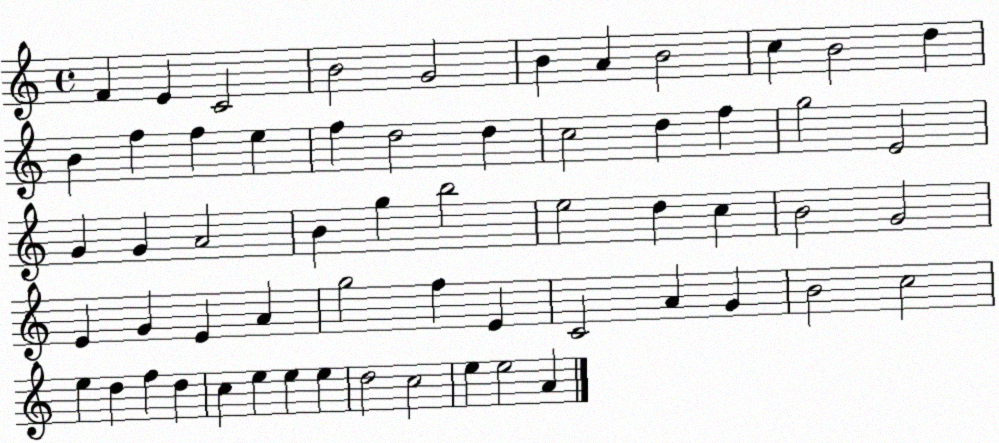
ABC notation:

X:1
T:
M:C
L:1/8
K:C
F2 E2 C4 | B4 G4 | B2 A2 B4 | c2 B4 d2 |
B2 f2 f2 e2 | f2 d4 d2 | c4 d2 f2 | g4 E4 |
G2 G2 A4 | B2 g2 b4 | e4 d2 c2 | B4 G4 |
E2 G2 E2 A2 | g4 f2 E2 | C4 A2 G2 | B4 c4 |
e2 d2 f2 d2 | c2 e2 e2 e2 | d4 c4 | e2 e4 A2 |]